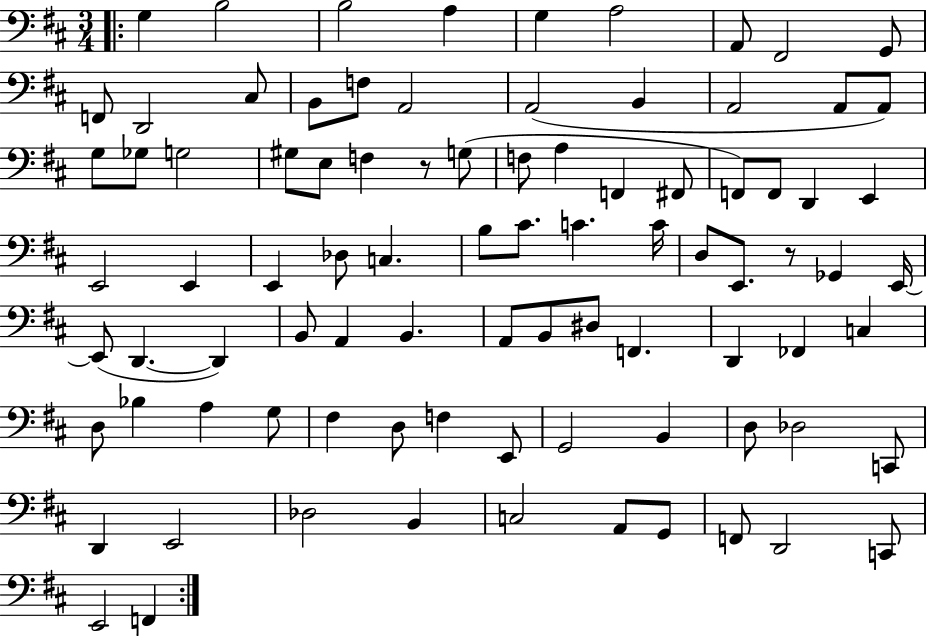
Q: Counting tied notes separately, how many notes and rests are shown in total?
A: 88